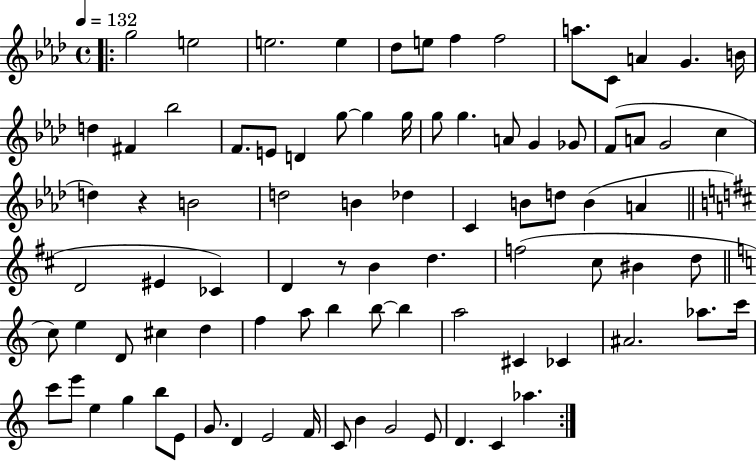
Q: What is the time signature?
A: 4/4